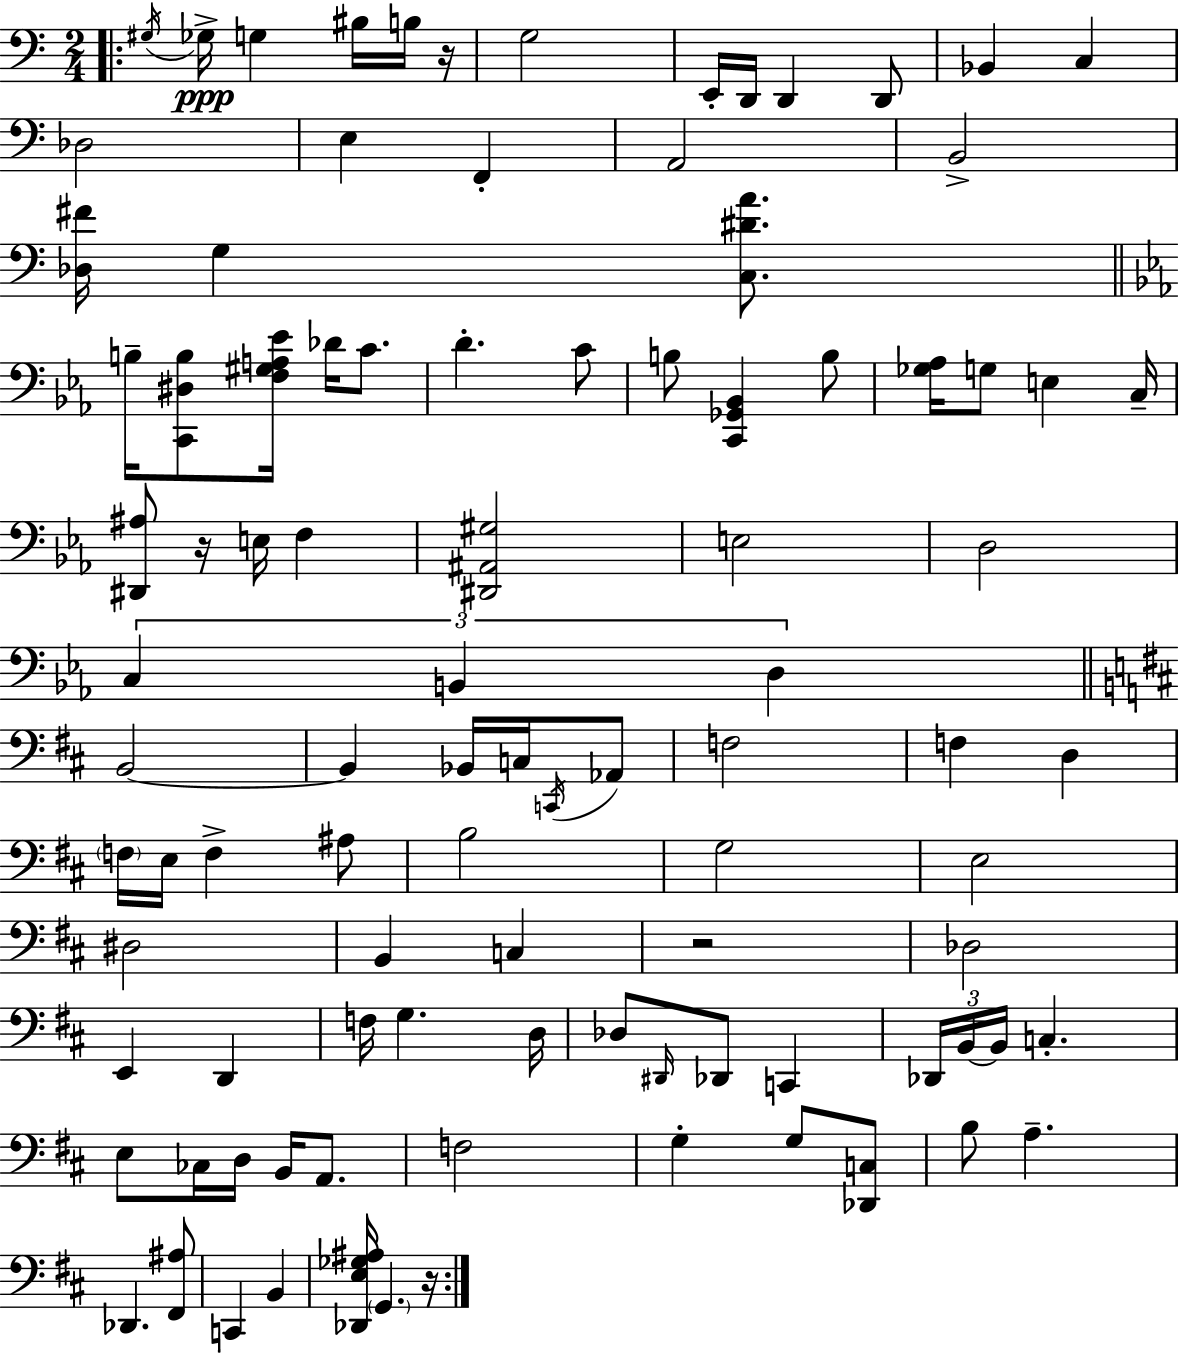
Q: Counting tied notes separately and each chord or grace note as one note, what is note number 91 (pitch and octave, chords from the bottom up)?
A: B2